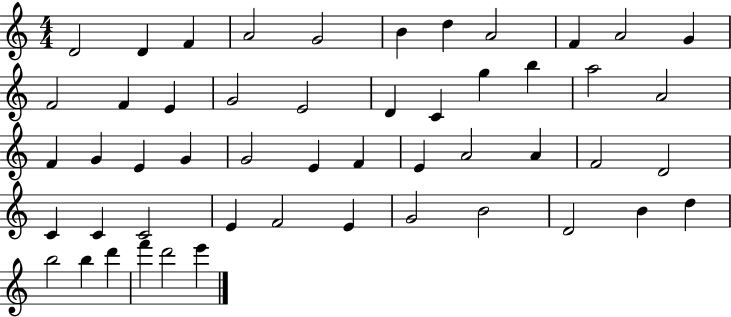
{
  \clef treble
  \numericTimeSignature
  \time 4/4
  \key c \major
  d'2 d'4 f'4 | a'2 g'2 | b'4 d''4 a'2 | f'4 a'2 g'4 | \break f'2 f'4 e'4 | g'2 e'2 | d'4 c'4 g''4 b''4 | a''2 a'2 | \break f'4 g'4 e'4 g'4 | g'2 e'4 f'4 | e'4 a'2 a'4 | f'2 d'2 | \break c'4 c'4 c'2 | e'4 f'2 e'4 | g'2 b'2 | d'2 b'4 d''4 | \break b''2 b''4 d'''4 | f'''4 d'''2 e'''4 | \bar "|."
}